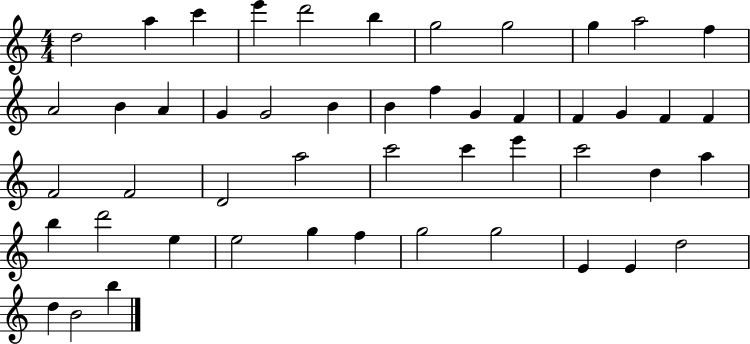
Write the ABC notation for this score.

X:1
T:
M:4/4
L:1/8
K:C
d4 a2 c'2 | e'2 d'4 b2 | g4 g4 | g2 a4 f2 |
A4 B2 A2 | G2 G4 B2 | B2 f2 G2 F2 | F2 G2 F2 F2 |
F4 F4 | D4 a4 | c'4 c'2 e'2 | c'4 d2 a2 |
b2 d'4 e2 | e4 g2 f2 | g4 g4 | E2 E2 d4 |
d2 B4 b2 |]